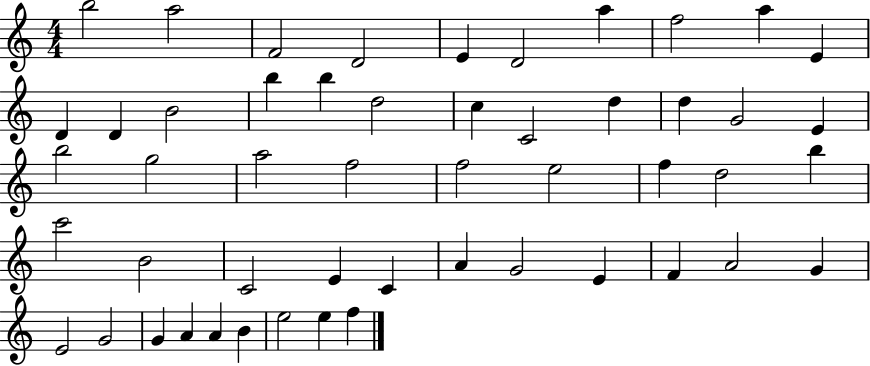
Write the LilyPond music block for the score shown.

{
  \clef treble
  \numericTimeSignature
  \time 4/4
  \key c \major
  b''2 a''2 | f'2 d'2 | e'4 d'2 a''4 | f''2 a''4 e'4 | \break d'4 d'4 b'2 | b''4 b''4 d''2 | c''4 c'2 d''4 | d''4 g'2 e'4 | \break b''2 g''2 | a''2 f''2 | f''2 e''2 | f''4 d''2 b''4 | \break c'''2 b'2 | c'2 e'4 c'4 | a'4 g'2 e'4 | f'4 a'2 g'4 | \break e'2 g'2 | g'4 a'4 a'4 b'4 | e''2 e''4 f''4 | \bar "|."
}